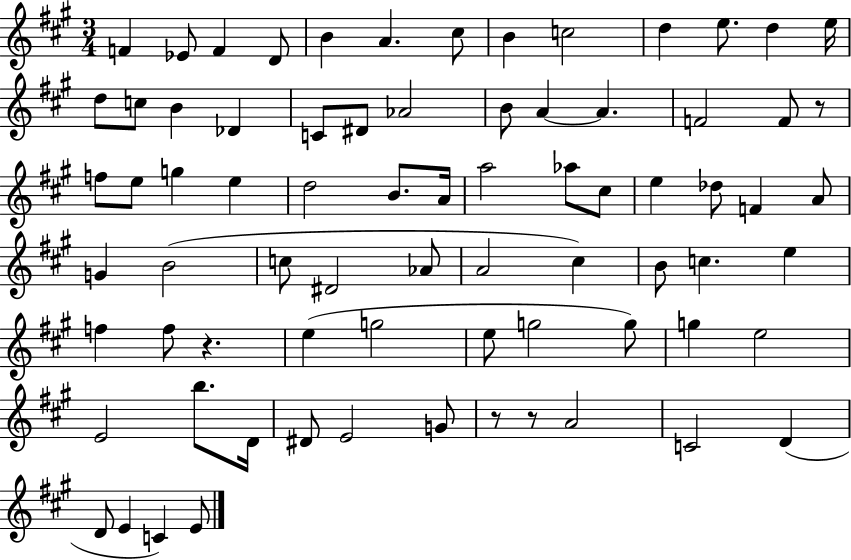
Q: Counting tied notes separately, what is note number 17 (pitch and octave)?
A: Db4